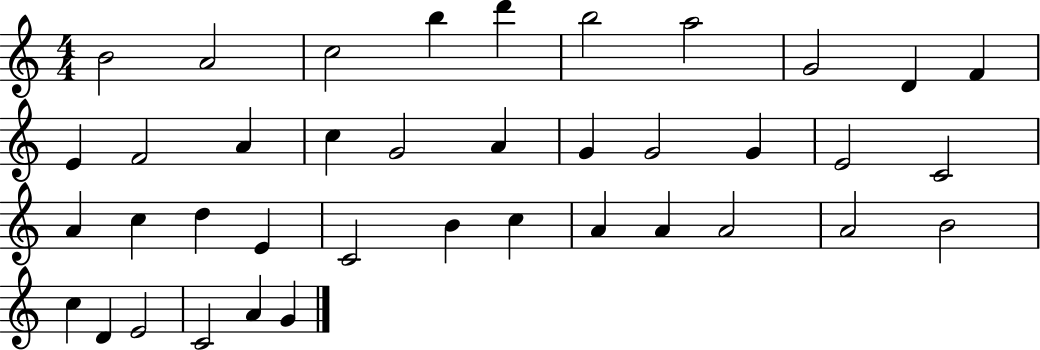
{
  \clef treble
  \numericTimeSignature
  \time 4/4
  \key c \major
  b'2 a'2 | c''2 b''4 d'''4 | b''2 a''2 | g'2 d'4 f'4 | \break e'4 f'2 a'4 | c''4 g'2 a'4 | g'4 g'2 g'4 | e'2 c'2 | \break a'4 c''4 d''4 e'4 | c'2 b'4 c''4 | a'4 a'4 a'2 | a'2 b'2 | \break c''4 d'4 e'2 | c'2 a'4 g'4 | \bar "|."
}